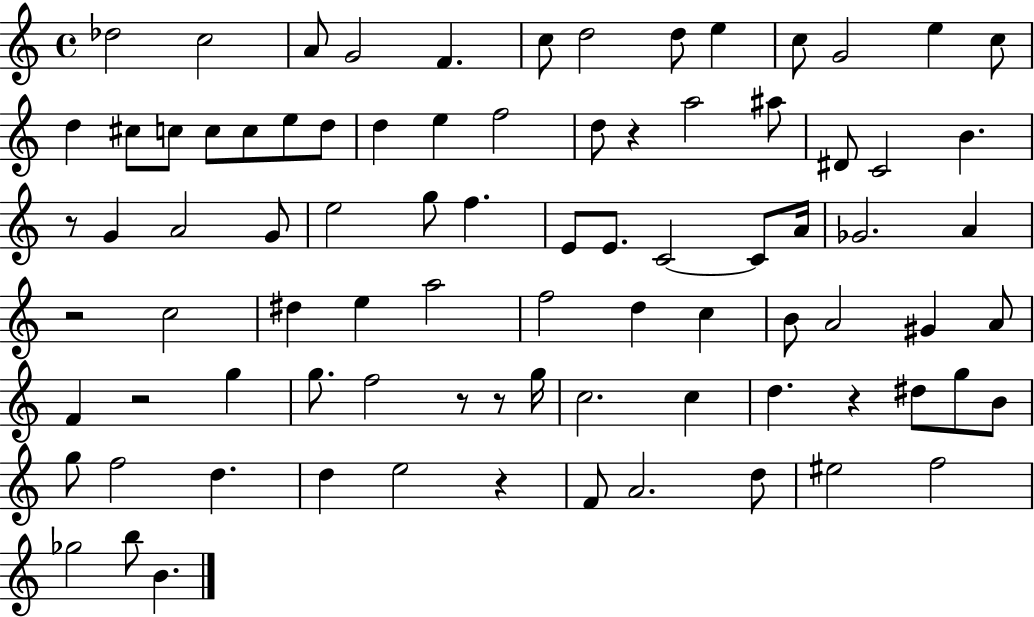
X:1
T:
M:C
L:1/8
K:C
_d4 c4 | A G4 F3 | c d4 d e2 | c G4 e2 c |
d2 ^c =c =c =c e d | d2 e2 f4 | d z2 a4 ^a | ^D C4 B3 |
z G2 A4 G | e4 g f3 | E E3/2 C4- C A/2 | _G6 A2 |
z4 c4 | ^d2 e2 a4 | f4 d2 c2 | B A4 ^G2 A |
F2 z4 g2 | g3/2 f4 z z g/2 | c6 c2 | d3 z2 ^d g B |
g f4 d3 | d2 e4 z2 | F A6 d | ^e4 f4 |
_g4 b B3 |]